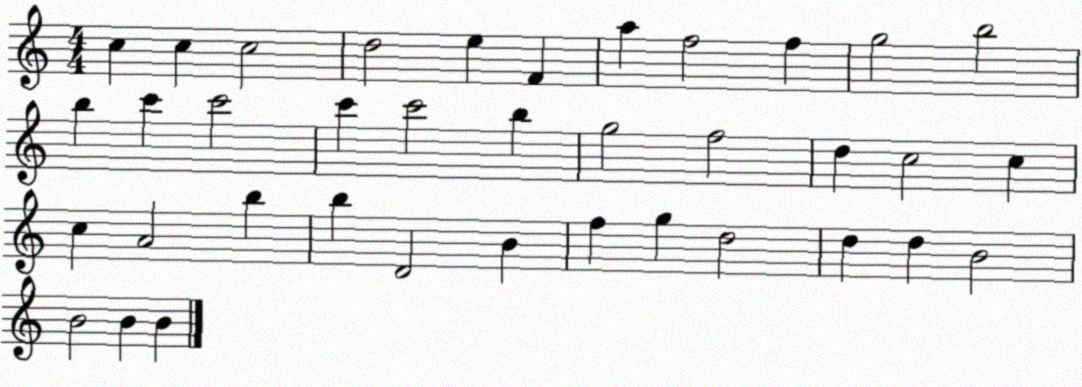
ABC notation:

X:1
T:
M:4/4
L:1/8
K:C
c2 c2 c4 | d4 e2 F2 | a2 f4 f2 | g4 b4 |
b2 c'2 c'4 | c'2 c'4 b2 | g4 f4 | d2 c4 c2 |
c2 A4 b2 | b2 D4 B2 | f2 g2 d4 | d2 d2 B4 |
B4 B2 B2 |]